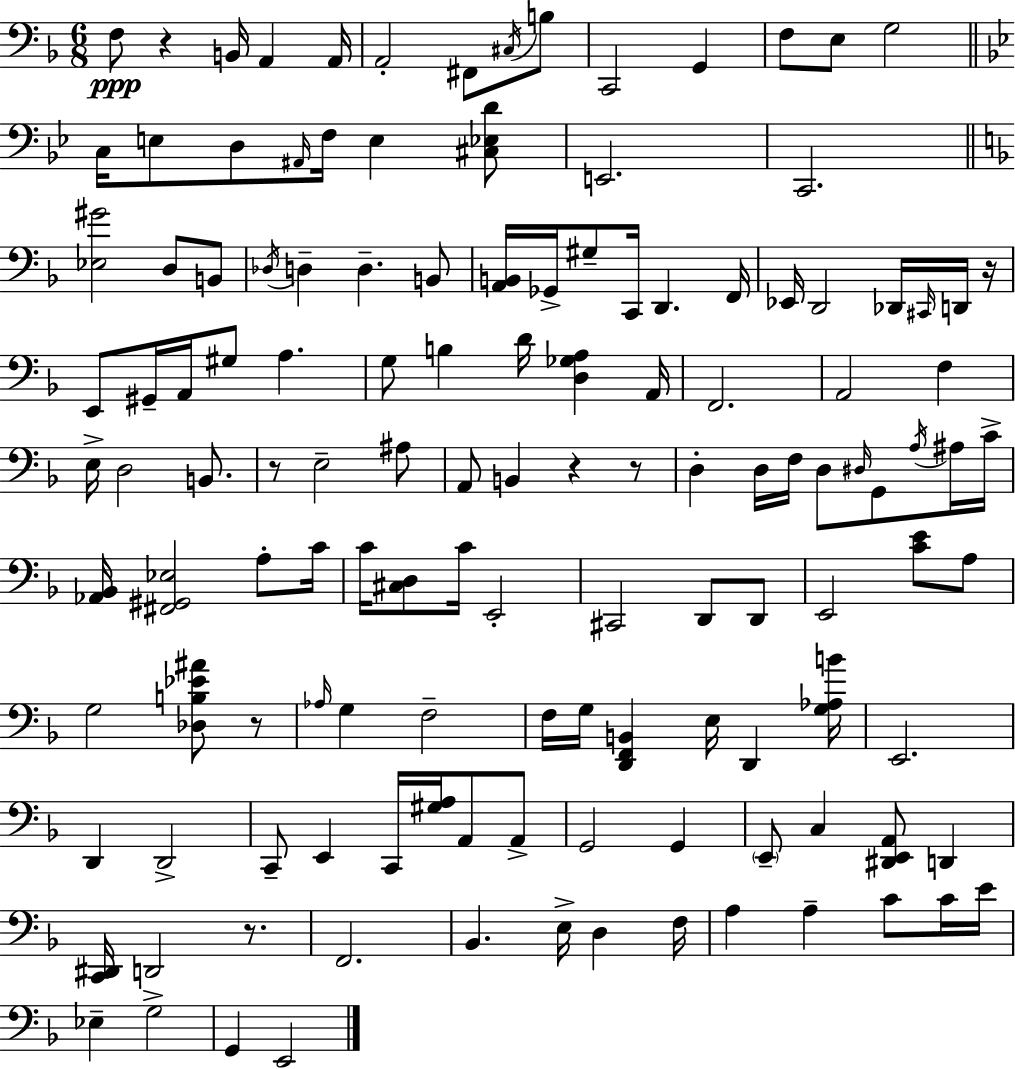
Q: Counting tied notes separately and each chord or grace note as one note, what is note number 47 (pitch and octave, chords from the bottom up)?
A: B3